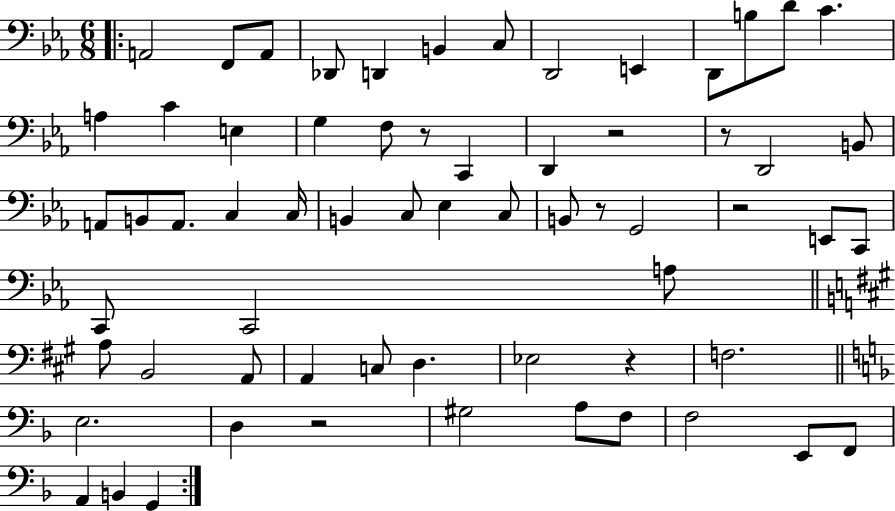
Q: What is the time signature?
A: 6/8